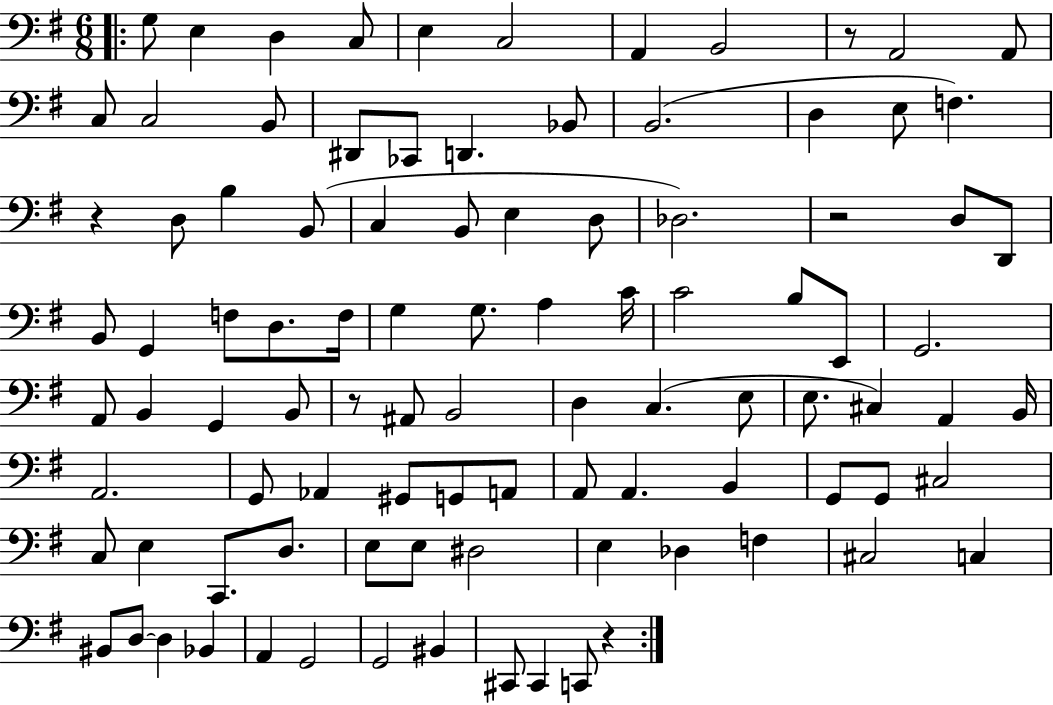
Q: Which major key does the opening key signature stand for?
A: G major